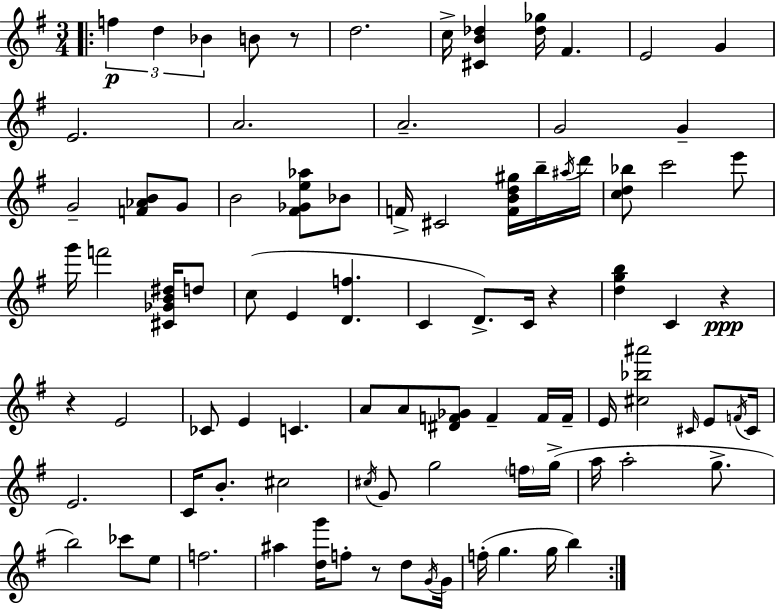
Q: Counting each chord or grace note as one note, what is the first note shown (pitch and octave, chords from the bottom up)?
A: F5